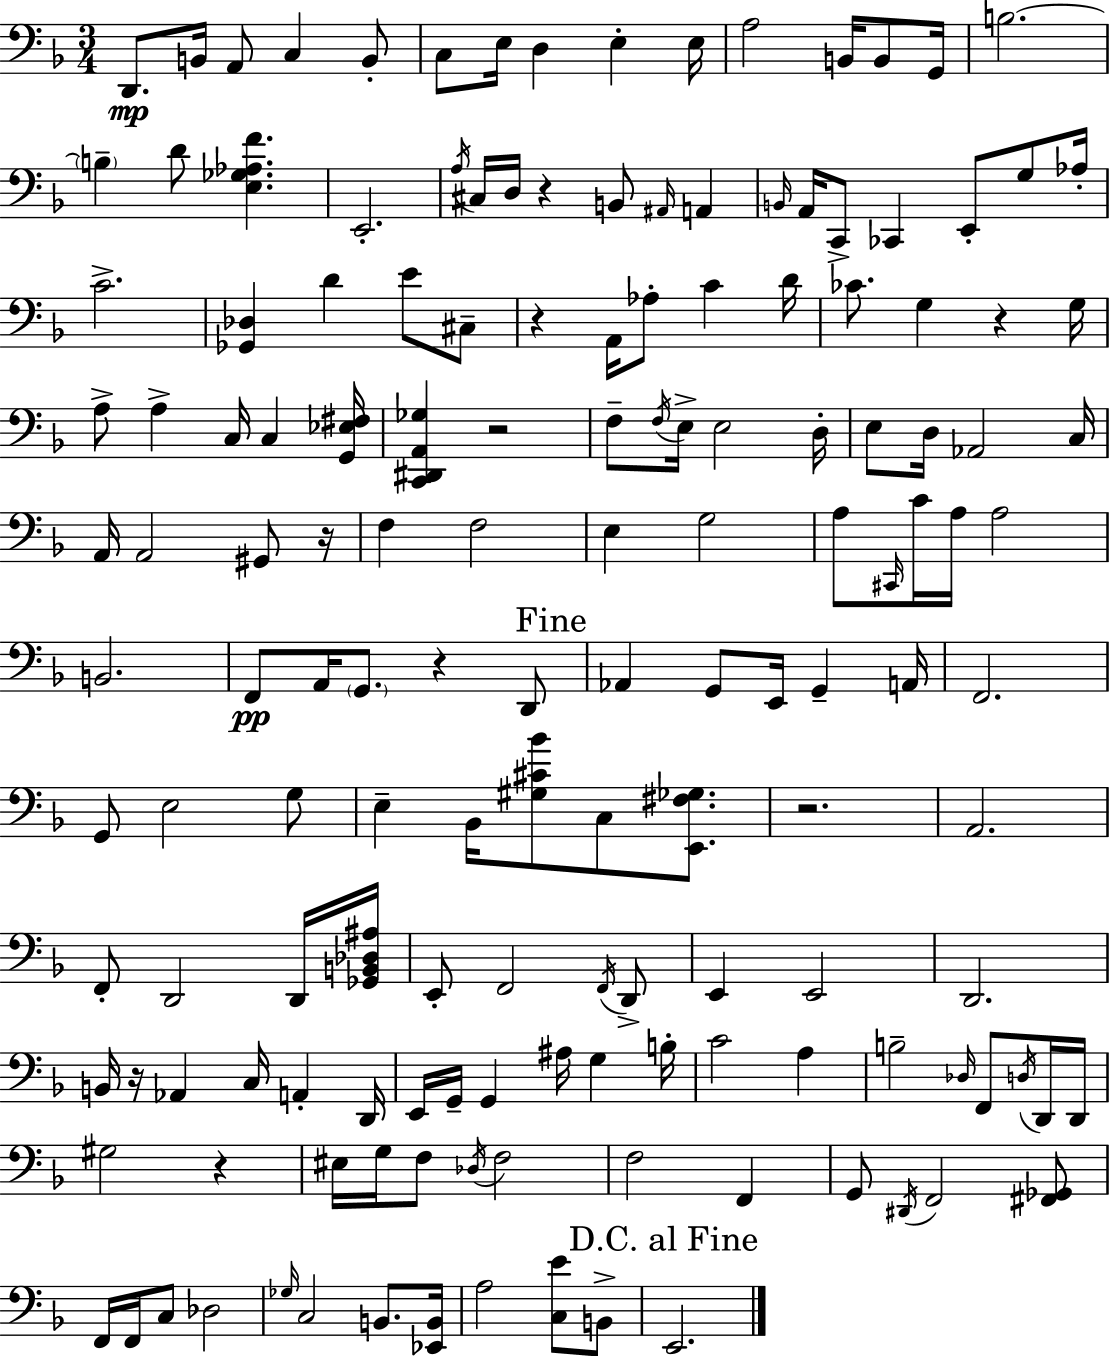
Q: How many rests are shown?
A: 9